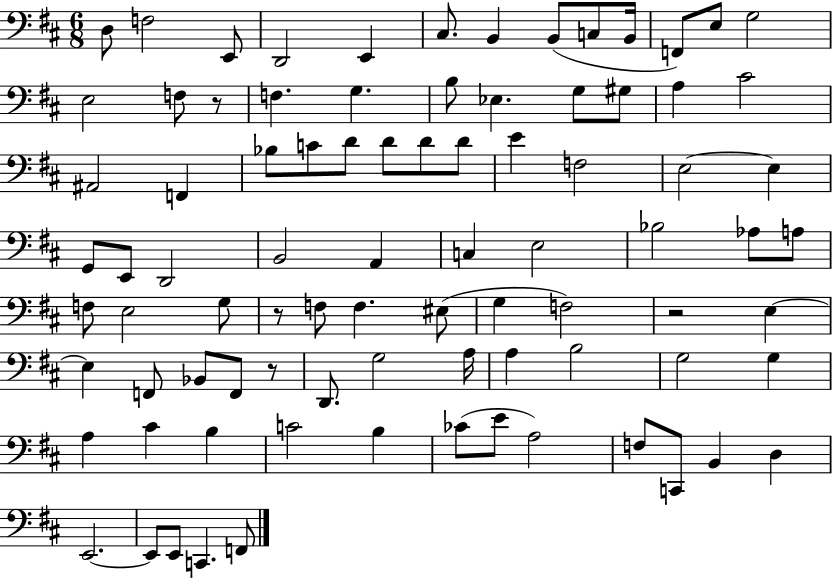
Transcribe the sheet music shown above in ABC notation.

X:1
T:
M:6/8
L:1/8
K:D clef=bass
D, =F,4 E,, | D,,4 E,,2 | C,3/2 B,,2 (B,, =C, B,,/2 | =F,,) E, G,4 |
E,4 =F, z | =F,3 G,3 | B, _E,3 G, ^G, | A,2 C4 |
^A,,4 =F,,2 | _B, =C D D D D | E2 =F,4 | E,4- E,2 |
G,, E,, D,,4 | B,,4 A,,2 | =C,2 E,4 | _B,4 _A, =A, |
=F, E,4 G, | z =F, =F,3 (^E, | G,2 =F,4) | z4 E,2- |
E,2 =F,, _B,, =F,, z | D,,3/2 G,4 A,/2 | A,2 B,4 | G,4 G,2 |
A,2 C2 B,2 | =C4 B,2 | (_C E A,4) | =F, =C,, B,,2 D,2 |
E,,6- | E,, E,, =C,,3 =F,, |]